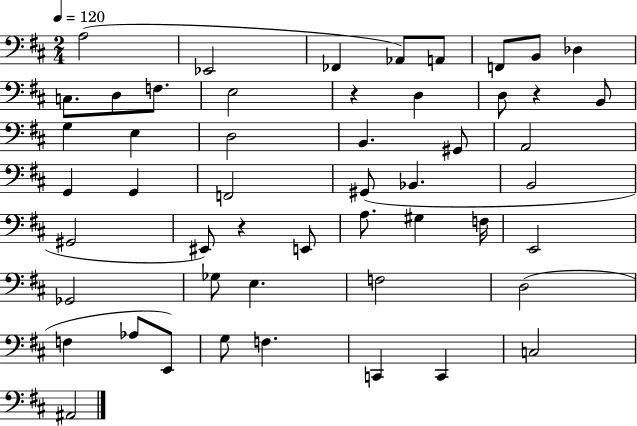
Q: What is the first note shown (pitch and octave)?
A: A3